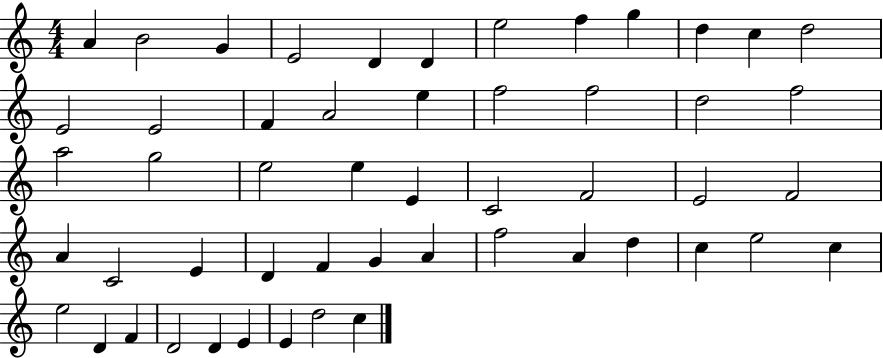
A4/q B4/h G4/q E4/h D4/q D4/q E5/h F5/q G5/q D5/q C5/q D5/h E4/h E4/h F4/q A4/h E5/q F5/h F5/h D5/h F5/h A5/h G5/h E5/h E5/q E4/q C4/h F4/h E4/h F4/h A4/q C4/h E4/q D4/q F4/q G4/q A4/q F5/h A4/q D5/q C5/q E5/h C5/q E5/h D4/q F4/q D4/h D4/q E4/q E4/q D5/h C5/q